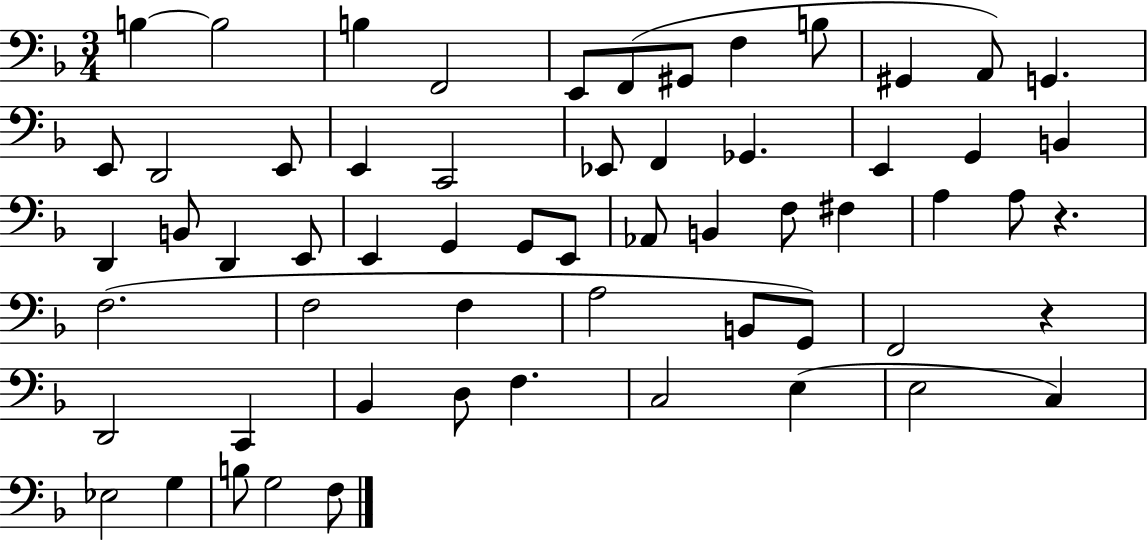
{
  \clef bass
  \numericTimeSignature
  \time 3/4
  \key f \major
  b4~ b2 | b4 f,2 | e,8 f,8( gis,8 f4 b8 | gis,4 a,8) g,4. | \break e,8 d,2 e,8 | e,4 c,2 | ees,8 f,4 ges,4. | e,4 g,4 b,4 | \break d,4 b,8 d,4 e,8 | e,4 g,4 g,8 e,8 | aes,8 b,4 f8 fis4 | a4 a8 r4. | \break f2.( | f2 f4 | a2 b,8 g,8) | f,2 r4 | \break d,2 c,4 | bes,4 d8 f4. | c2 e4( | e2 c4) | \break ees2 g4 | b8 g2 f8 | \bar "|."
}